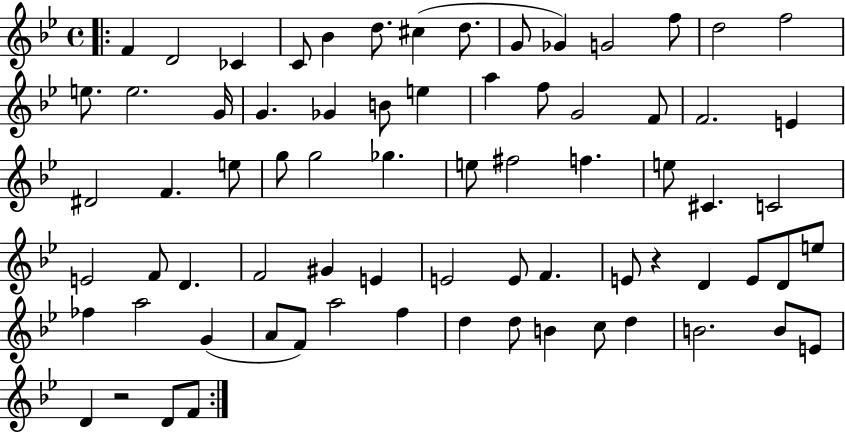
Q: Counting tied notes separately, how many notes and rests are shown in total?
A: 73